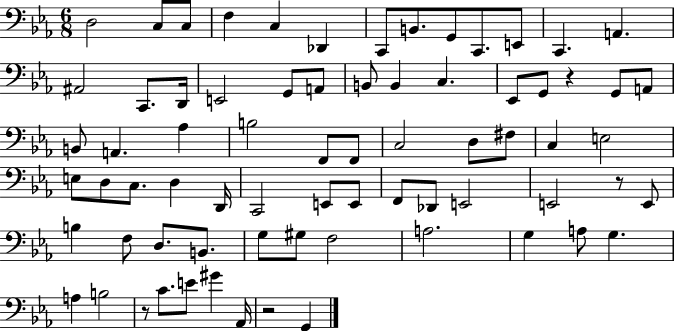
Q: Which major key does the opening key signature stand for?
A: Eb major